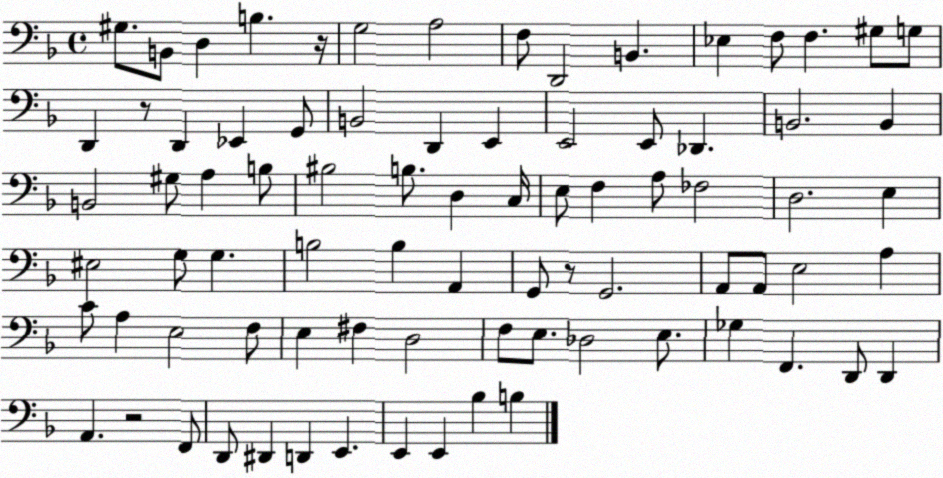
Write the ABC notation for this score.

X:1
T:
M:C
L:1/8
K:F clef=bass
^G,3/2 =B,, D,2 =B,3 z/2 | G,4 A,4 | F, D,,4 =B,,3 | _E,2 F, F,3 ^G, =G, |
D,,2 z D,,2 _E,,2 G,, | =B,,4 D,,2 E,,2 | E,,4 E,, _D,,3 | =B,,6 =B,,2 |
=B,,4 ^G, A,2 =B, | ^B,4 =B,3/2 D,2 C,/2 | E, F,2 A, _F,4 | D,6 E,2 |
^E,4 G, G,3 | =B,4 =B,2 A,,2 | G,, z G,,6 | A,, A,, E,4 A,2 |
C A,2 E,4 F, | E,2 ^F,2 D,4 | F, E,3/2 _D,4 E,3/2 | _G,2 F,,3 D,, D,,2 |
A,,3 z4 F,, | D,, ^D,,2 =D,,2 E,,3 | E,,2 E,,2 B,2 =B,2 |]